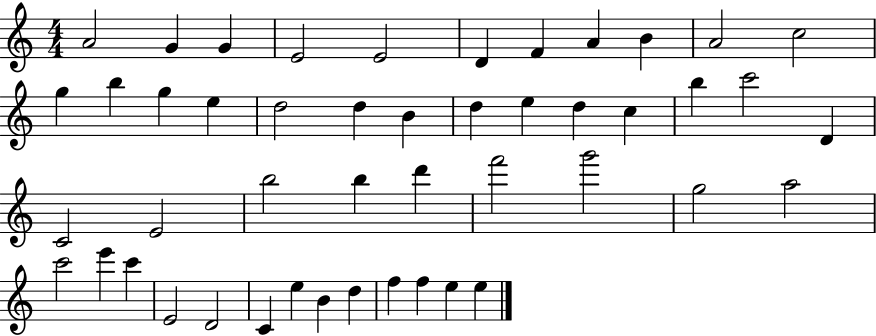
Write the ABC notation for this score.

X:1
T:
M:4/4
L:1/8
K:C
A4 G2 G2 | E4 E4 | D2 F2 A2 B2 | A4 c4 |
g2 b2 g2 e2 | d4 d2 B2 | d2 e2 d2 c2 | b2 c'4 D2 |
C4 E4 | b4 b2 d'2 | f'4 g'4 | g4 a4 |
c'4 e'2 c'2 | E4 D4 | C2 e2 B2 d2 | f2 f2 e2 e2 |]